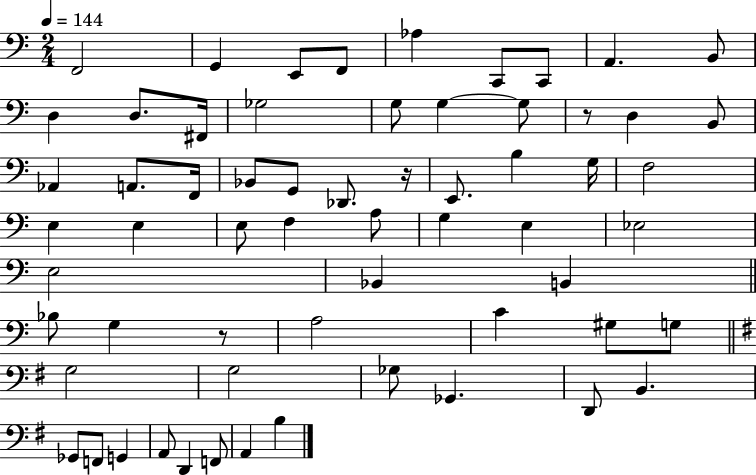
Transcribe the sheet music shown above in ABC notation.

X:1
T:
M:2/4
L:1/8
Q:1/4=144
K:C clef=bass
F,,4 | G,,2 E,, F,, | _A,2 C,, C,, | A,,3 B,, |
D,2 D,3/2 ^F,,/2 | _G,4 | G, G,2- G, | z D,2 B,, |
_A,,2 =A,,3/2 F,,/2 | _B,, G,, _D,,3/2 z/2 | E,,3/2 B,2 G,/2 | F,4 |
E,2 E,2 | E, F,2 A, | G,2 E,2 | _E,4 |
E,4 | _B,,2 =B,,2 ||
K:C clef=bass
_B, G,2 z | A,4 | C2 ^G, =G, ||
K:G clef=bass
G,4 | G,4 | _G, _G,,3 | D,, B,,3 |
_G,, =F,, =G,,2 | A,, D,,2 =F,, | A,,2 B,2 |]